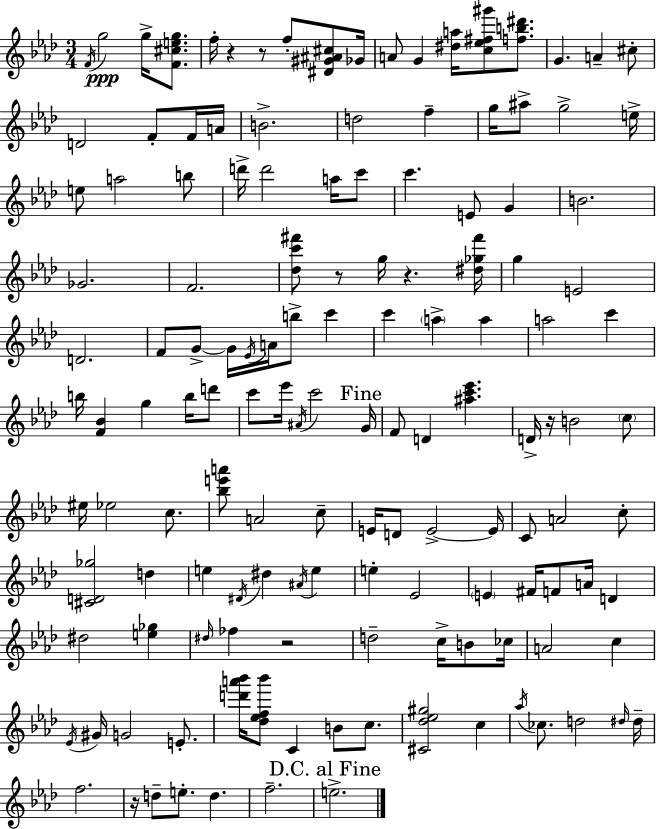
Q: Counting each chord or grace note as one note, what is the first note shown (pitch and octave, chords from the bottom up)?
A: F4